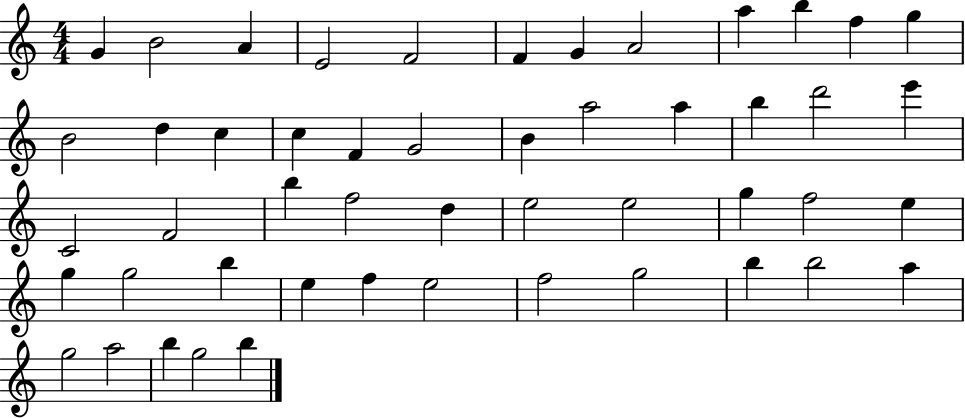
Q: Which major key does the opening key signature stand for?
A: C major